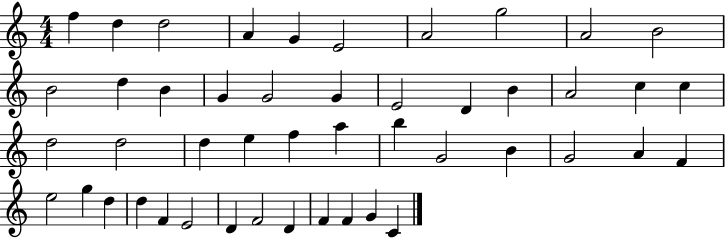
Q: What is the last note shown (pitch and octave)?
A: C4